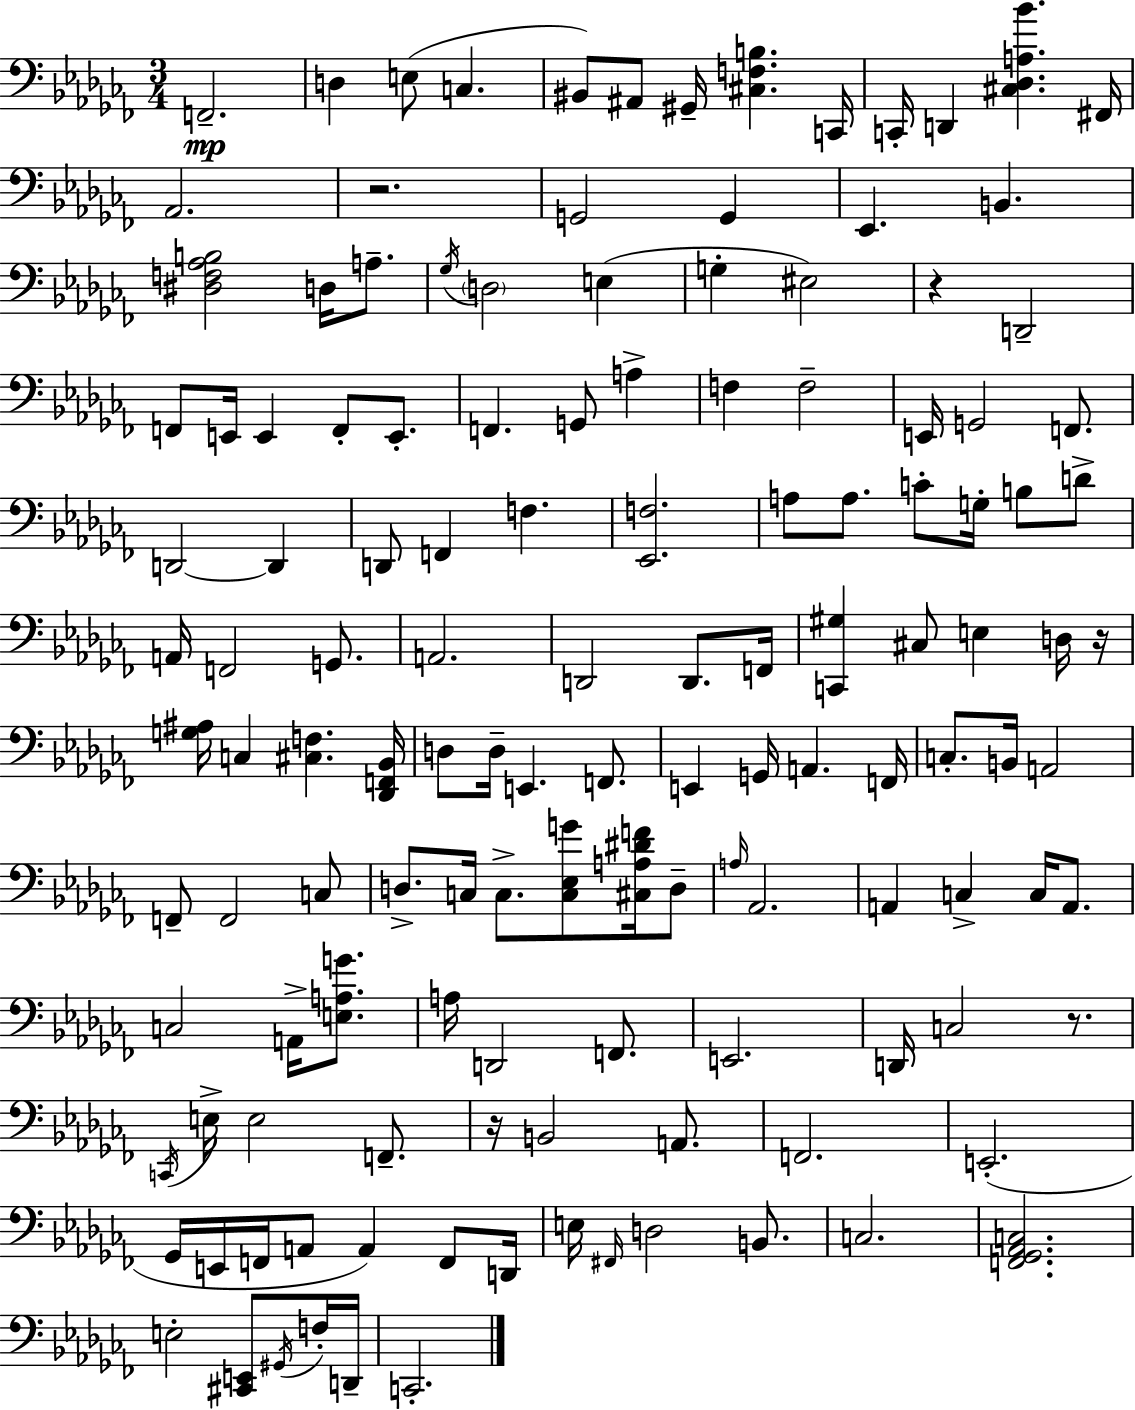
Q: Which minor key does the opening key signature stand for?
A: Ab minor